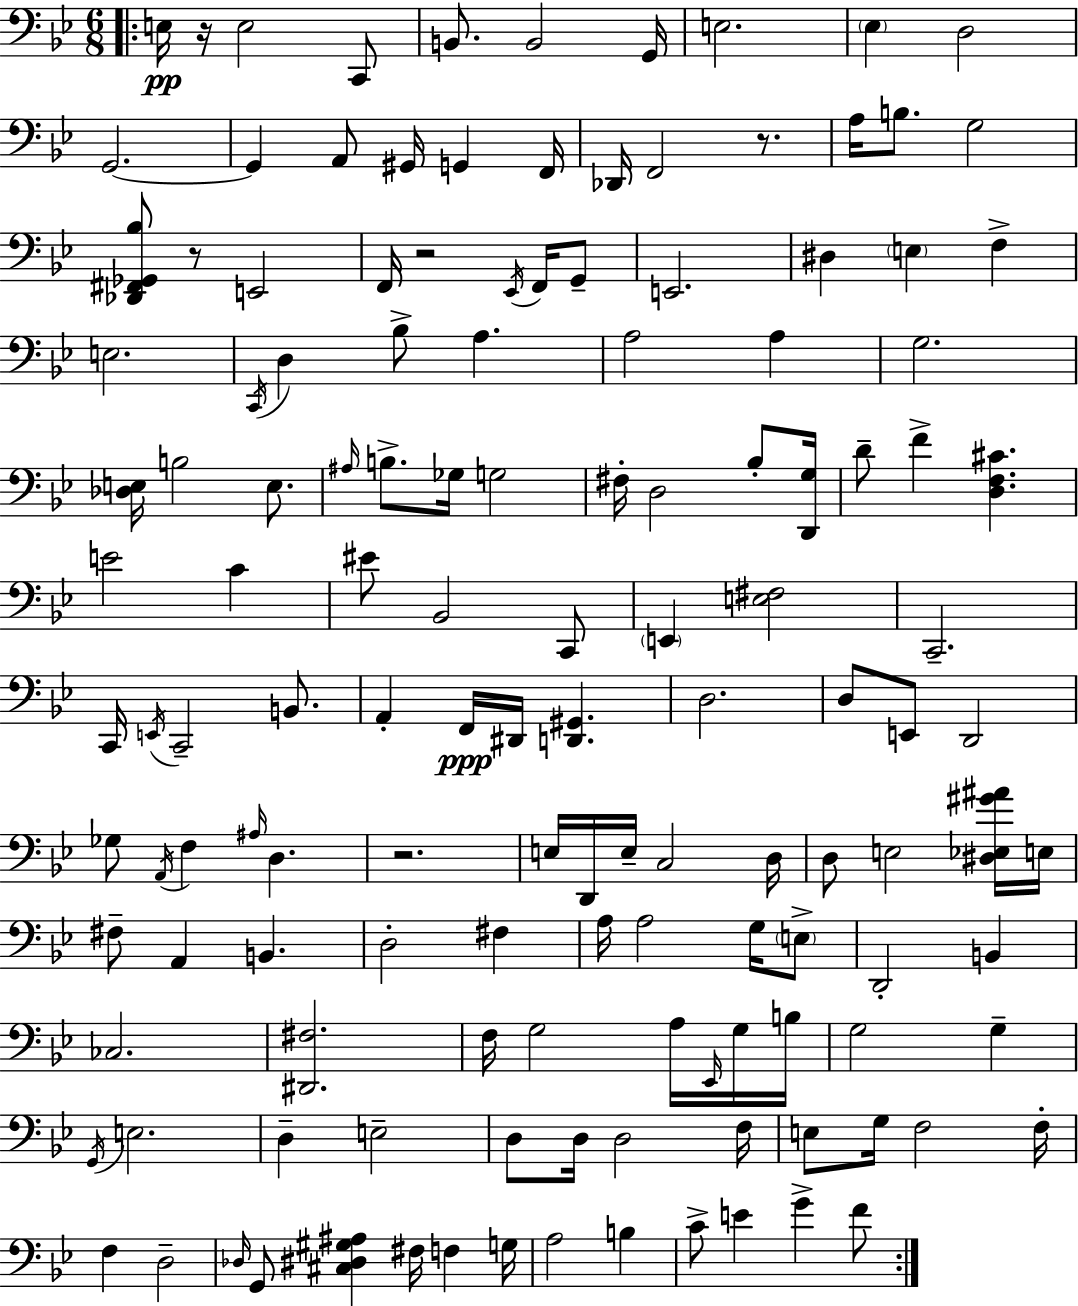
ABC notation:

X:1
T:
M:6/8
L:1/8
K:Gm clef=bass
|: !pp!=E,/2 z/2 =E,4 C,, | =B,,3/2 =B,,4 G,,/2 | =E,6 | E,2 D,4 |
G,,6- | G,,2 A,, ^G,,/2 =G,,2 F,,/2 | _D,,/2 F,,4 z3/2 | A,/2 =B,3/2 G,4 |
[_D,,^F,,_G,,B,] z =E,,4 | F,,/2 z4 {/E,,/2} F,,/2 !tenuto!G,, | =E,,6 | ^D,2 =E,2 !accent!F,2 |
=E,6 | {/C,,/2} D,2 !accent!B, A,3 | A,4 A,2 | G,6 |
[_D,=E,]/2 =B,4 =E,3/2 | {^A,/2} !accent!=B,3/2 _G,/2 =G,4 | .^F,/2 D,4 .B, [D,,G,]/2 | !tenuto!D !accent!F2 [D,F,^C]3 |
=E4 C2 | ^E B,,4 C,, | =E,,2 [=E,^F,]4 | !tenuto!C,,6 |
C,,/2 {/=E,,/2} !tenuto!C,,4 =B,,3/2 | .A,,2 !ppp!F,,/2 ^D,,/2 [=D,,^G,,]3 | D,6 | D, =E,, D,,4 |
_G, {/A,,/2} F,2 {^A,/2} D,3 | z6 | =E,/2 D,,/2 !tenuto!=E,/2 C,4 D,/2 | D, =E,4 [^D,_E,^G^A]/2 =E,/2 |
!tenuto!^F, A,,2 =B,,3 | .D,4 ^F,2 | A,/2 A,4 G,/2 !accent!=E, | .D,,4 =B,,2 |
_C,6 | [^D,,^F,]6 | F,/2 G,4 A,/2 {E,,/2} G,/2 =B,/2 | G,4 !tenuto!G,2 |
{/G,,/2} =E,6 | !tenuto!D,2 !tenuto!=E,4 | D, D,/2 D,4 F,/2 | =E, G,/2 F,4 .F,/2 |
F,2 !tenuto!D,4 | {_D,/2} G,, [^C,^D,^G,^A,]2 ^F,/2 =F,2 =G,/2 | A,4 =B,2 | !accent!C =E2 !accent!G2 F :|